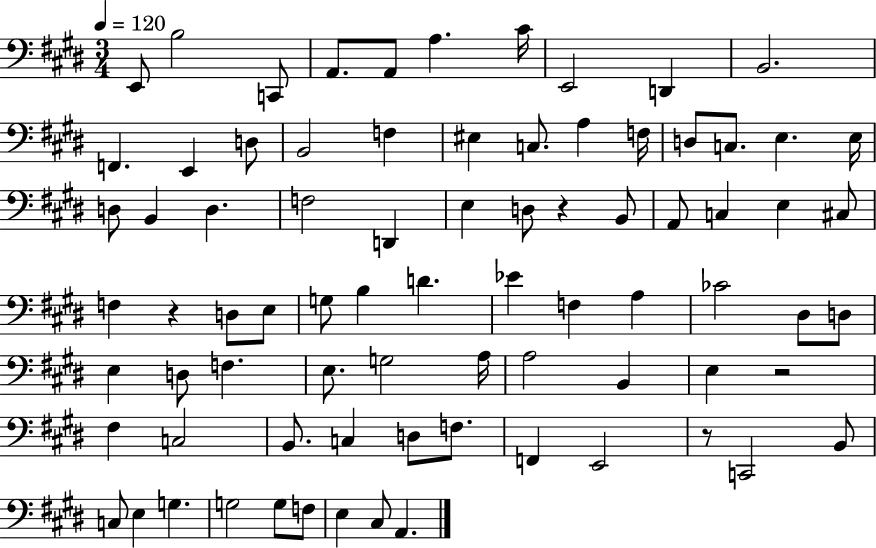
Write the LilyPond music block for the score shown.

{
  \clef bass
  \numericTimeSignature
  \time 3/4
  \key e \major
  \tempo 4 = 120
  e,8 b2 c,8 | a,8. a,8 a4. cis'16 | e,2 d,4 | b,2. | \break f,4. e,4 d8 | b,2 f4 | eis4 c8. a4 f16 | d8 c8. e4. e16 | \break d8 b,4 d4. | f2 d,4 | e4 d8 r4 b,8 | a,8 c4 e4 cis8 | \break f4 r4 d8 e8 | g8 b4 d'4. | ees'4 f4 a4 | ces'2 dis8 d8 | \break e4 d8 f4. | e8. g2 a16 | a2 b,4 | e4 r2 | \break fis4 c2 | b,8. c4 d8 f8. | f,4 e,2 | r8 c,2 b,8 | \break c8 e4 g4. | g2 g8 f8 | e4 cis8 a,4. | \bar "|."
}